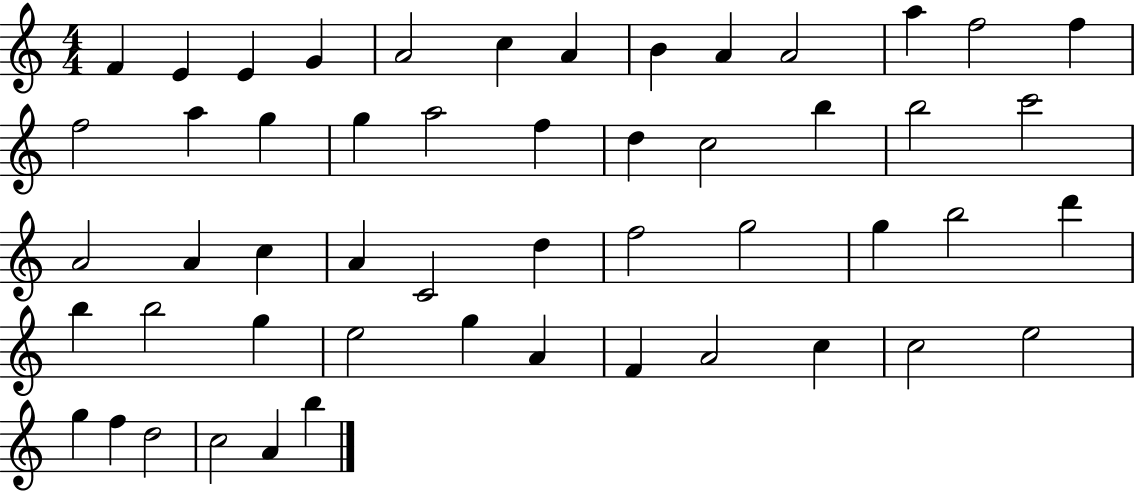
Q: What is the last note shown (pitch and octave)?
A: B5